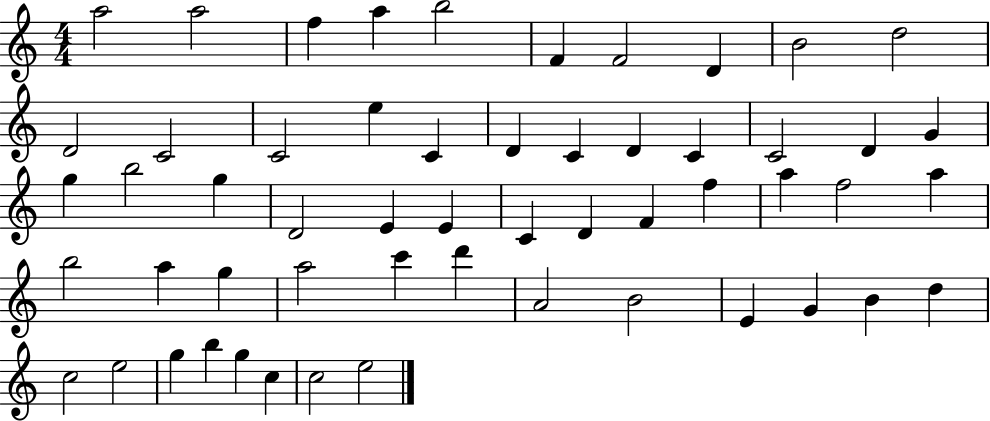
A5/h A5/h F5/q A5/q B5/h F4/q F4/h D4/q B4/h D5/h D4/h C4/h C4/h E5/q C4/q D4/q C4/q D4/q C4/q C4/h D4/q G4/q G5/q B5/h G5/q D4/h E4/q E4/q C4/q D4/q F4/q F5/q A5/q F5/h A5/q B5/h A5/q G5/q A5/h C6/q D6/q A4/h B4/h E4/q G4/q B4/q D5/q C5/h E5/h G5/q B5/q G5/q C5/q C5/h E5/h